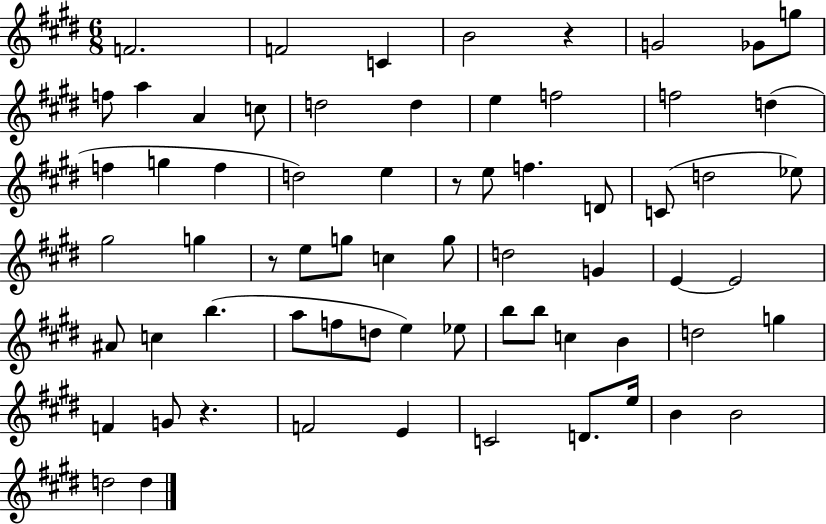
{
  \clef treble
  \numericTimeSignature
  \time 6/8
  \key e \major
  f'2. | f'2 c'4 | b'2 r4 | g'2 ges'8 g''8 | \break f''8 a''4 a'4 c''8 | d''2 d''4 | e''4 f''2 | f''2 d''4( | \break f''4 g''4 f''4 | d''2) e''4 | r8 e''8 f''4. d'8 | c'8( d''2 ees''8) | \break gis''2 g''4 | r8 e''8 g''8 c''4 g''8 | d''2 g'4 | e'4~ e'2 | \break ais'8 c''4 b''4.( | a''8 f''8 d''8 e''4) ees''8 | b''8 b''8 c''4 b'4 | d''2 g''4 | \break f'4 g'8 r4. | f'2 e'4 | c'2 d'8. e''16 | b'4 b'2 | \break d''2 d''4 | \bar "|."
}